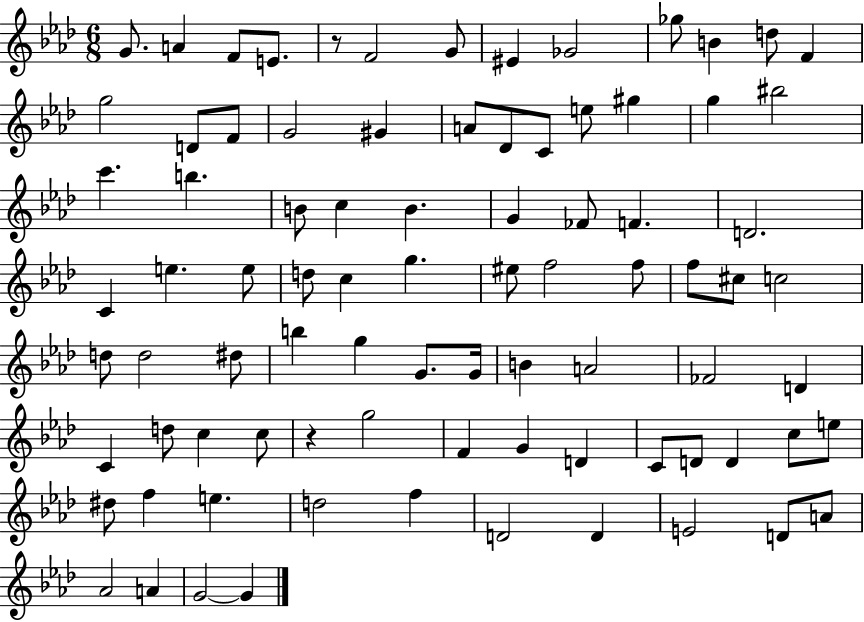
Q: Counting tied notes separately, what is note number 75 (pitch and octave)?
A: D4